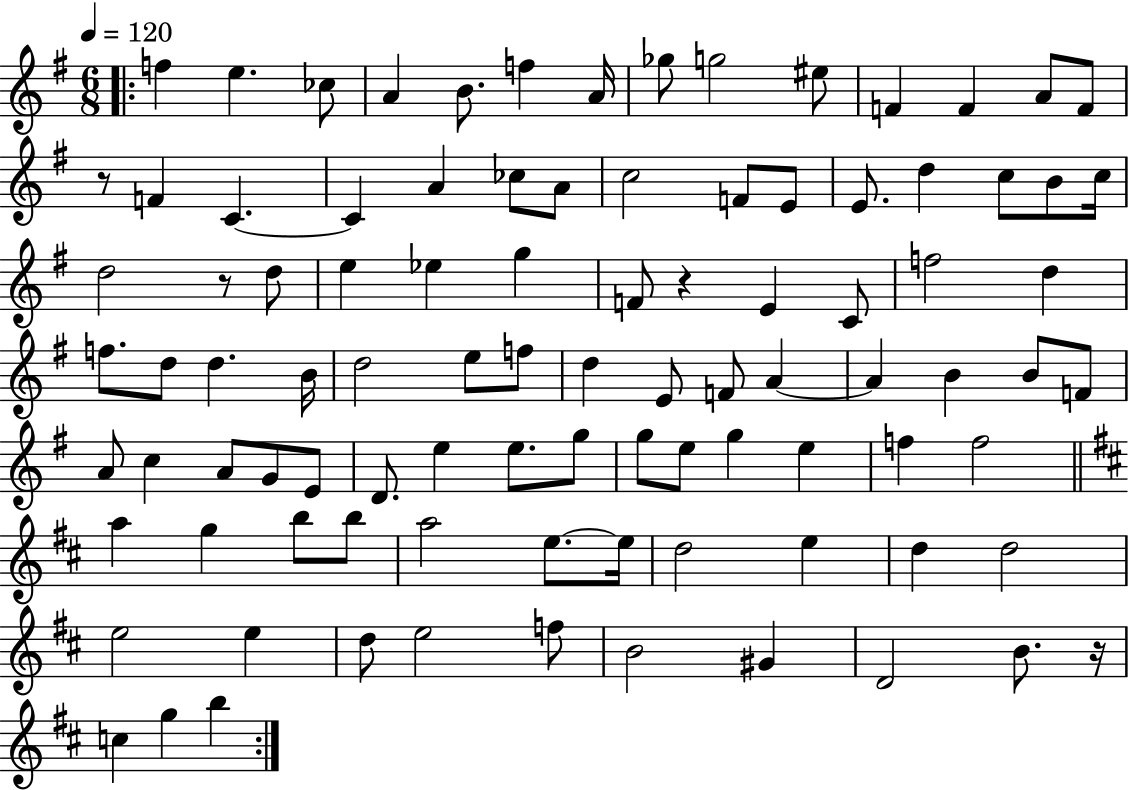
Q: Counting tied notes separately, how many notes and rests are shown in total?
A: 95